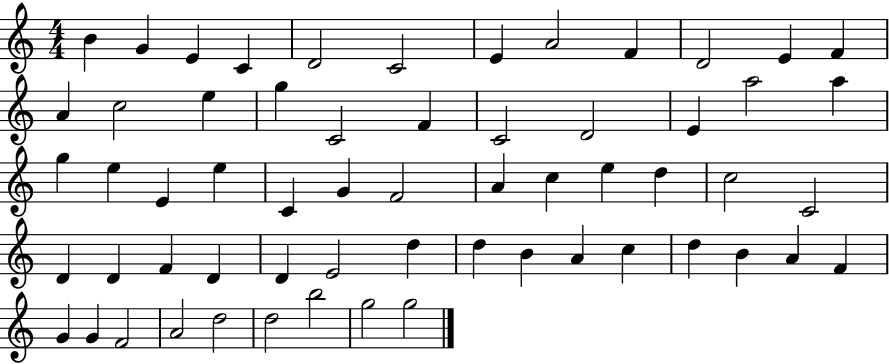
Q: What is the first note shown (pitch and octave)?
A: B4